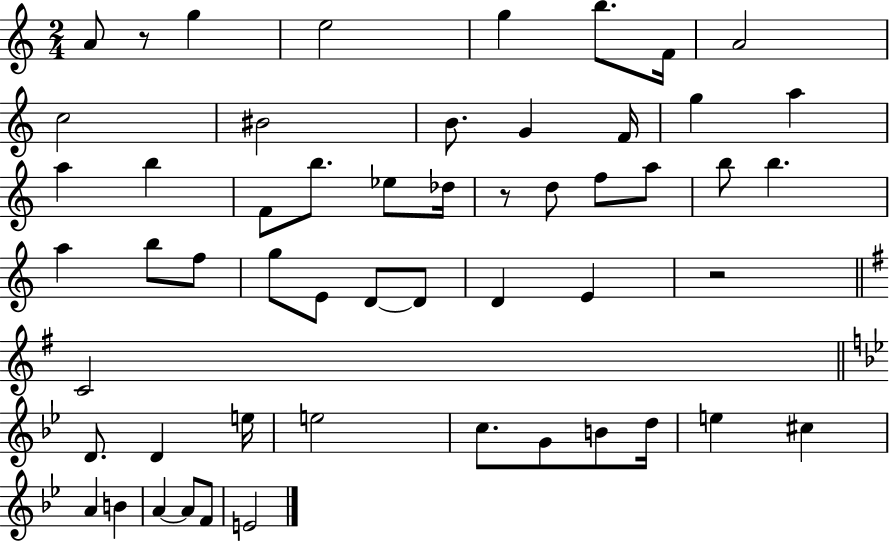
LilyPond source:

{
  \clef treble
  \numericTimeSignature
  \time 2/4
  \key c \major
  a'8 r8 g''4 | e''2 | g''4 b''8. f'16 | a'2 | \break c''2 | bis'2 | b'8. g'4 f'16 | g''4 a''4 | \break a''4 b''4 | f'8 b''8. ees''8 des''16 | r8 d''8 f''8 a''8 | b''8 b''4. | \break a''4 b''8 f''8 | g''8 e'8 d'8~ d'8 | d'4 e'4 | r2 | \break \bar "||" \break \key g \major c'2 | \bar "||" \break \key bes \major d'8. d'4 e''16 | e''2 | c''8. g'8 b'8 d''16 | e''4 cis''4 | \break a'4 b'4 | a'4~ a'8 f'8 | e'2 | \bar "|."
}